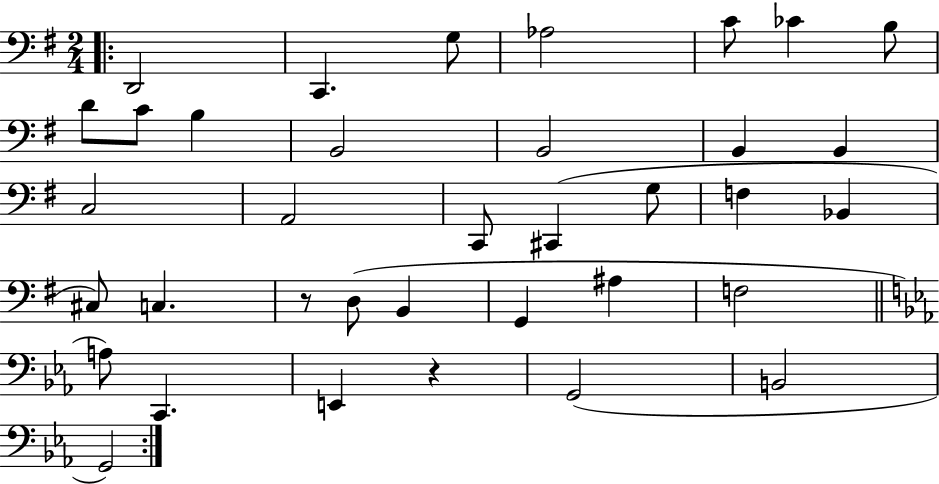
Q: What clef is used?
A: bass